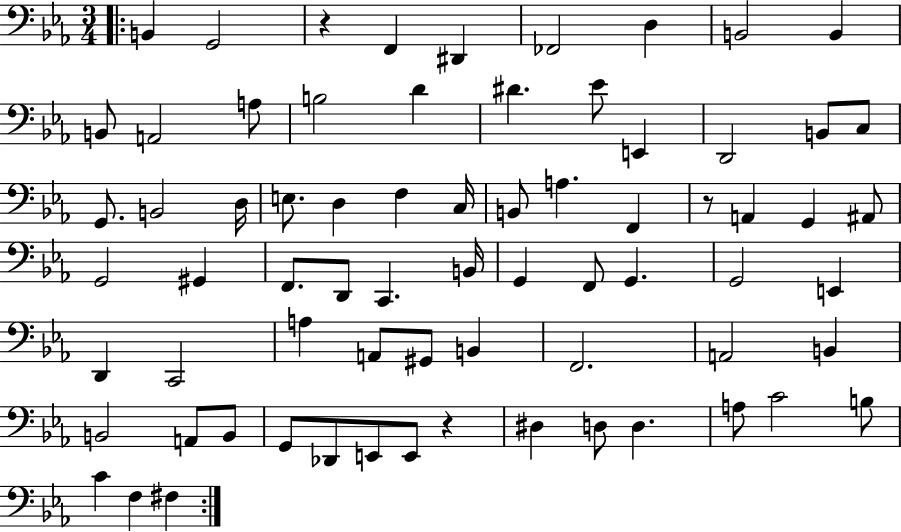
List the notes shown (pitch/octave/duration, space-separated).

B2/q G2/h R/q F2/q D#2/q Fb2/h D3/q B2/h B2/q B2/e A2/h A3/e B3/h D4/q D#4/q. Eb4/e E2/q D2/h B2/e C3/e G2/e. B2/h D3/s E3/e. D3/q F3/q C3/s B2/e A3/q. F2/q R/e A2/q G2/q A#2/e G2/h G#2/q F2/e. D2/e C2/q. B2/s G2/q F2/e G2/q. G2/h E2/q D2/q C2/h A3/q A2/e G#2/e B2/q F2/h. A2/h B2/q B2/h A2/e B2/e G2/e Db2/e E2/e E2/e R/q D#3/q D3/e D3/q. A3/e C4/h B3/e C4/q F3/q F#3/q